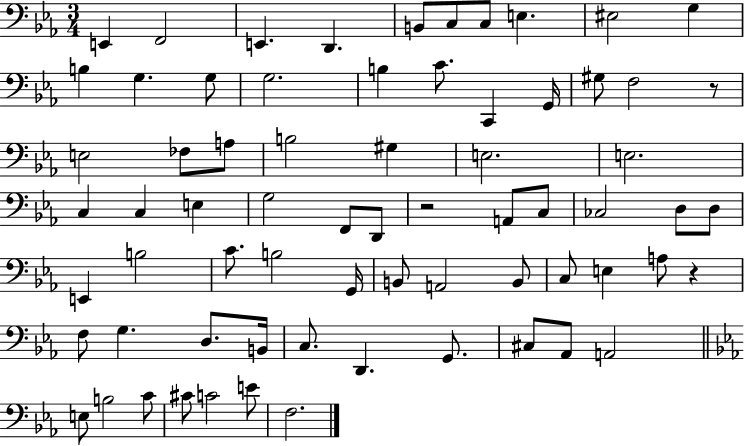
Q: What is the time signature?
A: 3/4